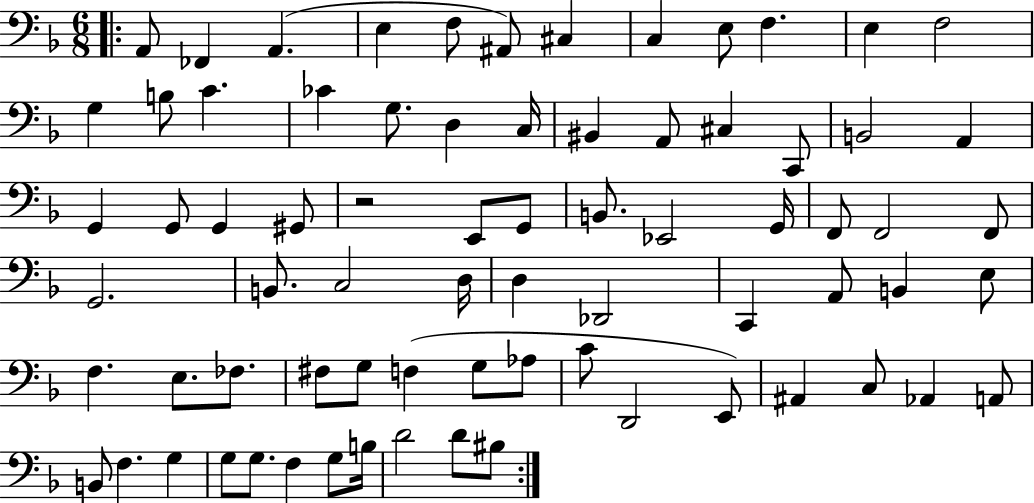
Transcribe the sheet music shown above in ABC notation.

X:1
T:
M:6/8
L:1/8
K:F clef=bass
|: A,, _F,,2 (A,,3 | E,2 F, ^A,,) ^C,2 | C,2 E, F,3 | E,2 F,4 |
G,2 =B, C3 | _C2 G,3/2 D,2 =C,/2 | ^B,,2 A,, ^C,2 =C,, | =B,,4 A,,2 |
G,,2 G,, G,,2 ^G,, | z4 E,, G,, | =B,,3/2 _E,,4 G,,/2 | F,, F,,4 F,, |
G,,6 | =B,,3/2 C,4 D,/2 | D,2 _D,,4 | C,,2 A,, =B,,2 E, |
F,3 E,3/2 _F,3/2 | ^F, G, (=F,2 G, _A, | C D,,4 E,,) | ^A,,2 C, _A,,2 =A,, |
=B,, F,3 G,2 | G, G,3/2 F,2 G, =B,/2 | D4 D ^B, :|